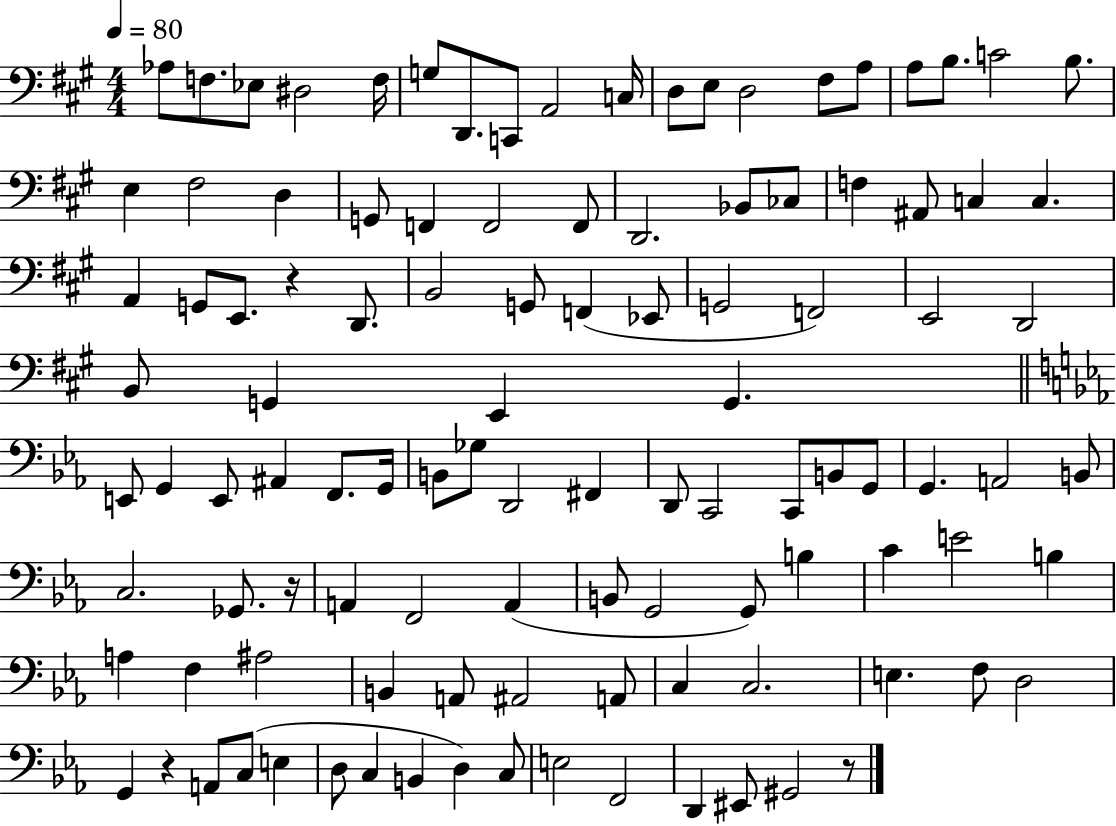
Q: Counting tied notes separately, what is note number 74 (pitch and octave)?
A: G2